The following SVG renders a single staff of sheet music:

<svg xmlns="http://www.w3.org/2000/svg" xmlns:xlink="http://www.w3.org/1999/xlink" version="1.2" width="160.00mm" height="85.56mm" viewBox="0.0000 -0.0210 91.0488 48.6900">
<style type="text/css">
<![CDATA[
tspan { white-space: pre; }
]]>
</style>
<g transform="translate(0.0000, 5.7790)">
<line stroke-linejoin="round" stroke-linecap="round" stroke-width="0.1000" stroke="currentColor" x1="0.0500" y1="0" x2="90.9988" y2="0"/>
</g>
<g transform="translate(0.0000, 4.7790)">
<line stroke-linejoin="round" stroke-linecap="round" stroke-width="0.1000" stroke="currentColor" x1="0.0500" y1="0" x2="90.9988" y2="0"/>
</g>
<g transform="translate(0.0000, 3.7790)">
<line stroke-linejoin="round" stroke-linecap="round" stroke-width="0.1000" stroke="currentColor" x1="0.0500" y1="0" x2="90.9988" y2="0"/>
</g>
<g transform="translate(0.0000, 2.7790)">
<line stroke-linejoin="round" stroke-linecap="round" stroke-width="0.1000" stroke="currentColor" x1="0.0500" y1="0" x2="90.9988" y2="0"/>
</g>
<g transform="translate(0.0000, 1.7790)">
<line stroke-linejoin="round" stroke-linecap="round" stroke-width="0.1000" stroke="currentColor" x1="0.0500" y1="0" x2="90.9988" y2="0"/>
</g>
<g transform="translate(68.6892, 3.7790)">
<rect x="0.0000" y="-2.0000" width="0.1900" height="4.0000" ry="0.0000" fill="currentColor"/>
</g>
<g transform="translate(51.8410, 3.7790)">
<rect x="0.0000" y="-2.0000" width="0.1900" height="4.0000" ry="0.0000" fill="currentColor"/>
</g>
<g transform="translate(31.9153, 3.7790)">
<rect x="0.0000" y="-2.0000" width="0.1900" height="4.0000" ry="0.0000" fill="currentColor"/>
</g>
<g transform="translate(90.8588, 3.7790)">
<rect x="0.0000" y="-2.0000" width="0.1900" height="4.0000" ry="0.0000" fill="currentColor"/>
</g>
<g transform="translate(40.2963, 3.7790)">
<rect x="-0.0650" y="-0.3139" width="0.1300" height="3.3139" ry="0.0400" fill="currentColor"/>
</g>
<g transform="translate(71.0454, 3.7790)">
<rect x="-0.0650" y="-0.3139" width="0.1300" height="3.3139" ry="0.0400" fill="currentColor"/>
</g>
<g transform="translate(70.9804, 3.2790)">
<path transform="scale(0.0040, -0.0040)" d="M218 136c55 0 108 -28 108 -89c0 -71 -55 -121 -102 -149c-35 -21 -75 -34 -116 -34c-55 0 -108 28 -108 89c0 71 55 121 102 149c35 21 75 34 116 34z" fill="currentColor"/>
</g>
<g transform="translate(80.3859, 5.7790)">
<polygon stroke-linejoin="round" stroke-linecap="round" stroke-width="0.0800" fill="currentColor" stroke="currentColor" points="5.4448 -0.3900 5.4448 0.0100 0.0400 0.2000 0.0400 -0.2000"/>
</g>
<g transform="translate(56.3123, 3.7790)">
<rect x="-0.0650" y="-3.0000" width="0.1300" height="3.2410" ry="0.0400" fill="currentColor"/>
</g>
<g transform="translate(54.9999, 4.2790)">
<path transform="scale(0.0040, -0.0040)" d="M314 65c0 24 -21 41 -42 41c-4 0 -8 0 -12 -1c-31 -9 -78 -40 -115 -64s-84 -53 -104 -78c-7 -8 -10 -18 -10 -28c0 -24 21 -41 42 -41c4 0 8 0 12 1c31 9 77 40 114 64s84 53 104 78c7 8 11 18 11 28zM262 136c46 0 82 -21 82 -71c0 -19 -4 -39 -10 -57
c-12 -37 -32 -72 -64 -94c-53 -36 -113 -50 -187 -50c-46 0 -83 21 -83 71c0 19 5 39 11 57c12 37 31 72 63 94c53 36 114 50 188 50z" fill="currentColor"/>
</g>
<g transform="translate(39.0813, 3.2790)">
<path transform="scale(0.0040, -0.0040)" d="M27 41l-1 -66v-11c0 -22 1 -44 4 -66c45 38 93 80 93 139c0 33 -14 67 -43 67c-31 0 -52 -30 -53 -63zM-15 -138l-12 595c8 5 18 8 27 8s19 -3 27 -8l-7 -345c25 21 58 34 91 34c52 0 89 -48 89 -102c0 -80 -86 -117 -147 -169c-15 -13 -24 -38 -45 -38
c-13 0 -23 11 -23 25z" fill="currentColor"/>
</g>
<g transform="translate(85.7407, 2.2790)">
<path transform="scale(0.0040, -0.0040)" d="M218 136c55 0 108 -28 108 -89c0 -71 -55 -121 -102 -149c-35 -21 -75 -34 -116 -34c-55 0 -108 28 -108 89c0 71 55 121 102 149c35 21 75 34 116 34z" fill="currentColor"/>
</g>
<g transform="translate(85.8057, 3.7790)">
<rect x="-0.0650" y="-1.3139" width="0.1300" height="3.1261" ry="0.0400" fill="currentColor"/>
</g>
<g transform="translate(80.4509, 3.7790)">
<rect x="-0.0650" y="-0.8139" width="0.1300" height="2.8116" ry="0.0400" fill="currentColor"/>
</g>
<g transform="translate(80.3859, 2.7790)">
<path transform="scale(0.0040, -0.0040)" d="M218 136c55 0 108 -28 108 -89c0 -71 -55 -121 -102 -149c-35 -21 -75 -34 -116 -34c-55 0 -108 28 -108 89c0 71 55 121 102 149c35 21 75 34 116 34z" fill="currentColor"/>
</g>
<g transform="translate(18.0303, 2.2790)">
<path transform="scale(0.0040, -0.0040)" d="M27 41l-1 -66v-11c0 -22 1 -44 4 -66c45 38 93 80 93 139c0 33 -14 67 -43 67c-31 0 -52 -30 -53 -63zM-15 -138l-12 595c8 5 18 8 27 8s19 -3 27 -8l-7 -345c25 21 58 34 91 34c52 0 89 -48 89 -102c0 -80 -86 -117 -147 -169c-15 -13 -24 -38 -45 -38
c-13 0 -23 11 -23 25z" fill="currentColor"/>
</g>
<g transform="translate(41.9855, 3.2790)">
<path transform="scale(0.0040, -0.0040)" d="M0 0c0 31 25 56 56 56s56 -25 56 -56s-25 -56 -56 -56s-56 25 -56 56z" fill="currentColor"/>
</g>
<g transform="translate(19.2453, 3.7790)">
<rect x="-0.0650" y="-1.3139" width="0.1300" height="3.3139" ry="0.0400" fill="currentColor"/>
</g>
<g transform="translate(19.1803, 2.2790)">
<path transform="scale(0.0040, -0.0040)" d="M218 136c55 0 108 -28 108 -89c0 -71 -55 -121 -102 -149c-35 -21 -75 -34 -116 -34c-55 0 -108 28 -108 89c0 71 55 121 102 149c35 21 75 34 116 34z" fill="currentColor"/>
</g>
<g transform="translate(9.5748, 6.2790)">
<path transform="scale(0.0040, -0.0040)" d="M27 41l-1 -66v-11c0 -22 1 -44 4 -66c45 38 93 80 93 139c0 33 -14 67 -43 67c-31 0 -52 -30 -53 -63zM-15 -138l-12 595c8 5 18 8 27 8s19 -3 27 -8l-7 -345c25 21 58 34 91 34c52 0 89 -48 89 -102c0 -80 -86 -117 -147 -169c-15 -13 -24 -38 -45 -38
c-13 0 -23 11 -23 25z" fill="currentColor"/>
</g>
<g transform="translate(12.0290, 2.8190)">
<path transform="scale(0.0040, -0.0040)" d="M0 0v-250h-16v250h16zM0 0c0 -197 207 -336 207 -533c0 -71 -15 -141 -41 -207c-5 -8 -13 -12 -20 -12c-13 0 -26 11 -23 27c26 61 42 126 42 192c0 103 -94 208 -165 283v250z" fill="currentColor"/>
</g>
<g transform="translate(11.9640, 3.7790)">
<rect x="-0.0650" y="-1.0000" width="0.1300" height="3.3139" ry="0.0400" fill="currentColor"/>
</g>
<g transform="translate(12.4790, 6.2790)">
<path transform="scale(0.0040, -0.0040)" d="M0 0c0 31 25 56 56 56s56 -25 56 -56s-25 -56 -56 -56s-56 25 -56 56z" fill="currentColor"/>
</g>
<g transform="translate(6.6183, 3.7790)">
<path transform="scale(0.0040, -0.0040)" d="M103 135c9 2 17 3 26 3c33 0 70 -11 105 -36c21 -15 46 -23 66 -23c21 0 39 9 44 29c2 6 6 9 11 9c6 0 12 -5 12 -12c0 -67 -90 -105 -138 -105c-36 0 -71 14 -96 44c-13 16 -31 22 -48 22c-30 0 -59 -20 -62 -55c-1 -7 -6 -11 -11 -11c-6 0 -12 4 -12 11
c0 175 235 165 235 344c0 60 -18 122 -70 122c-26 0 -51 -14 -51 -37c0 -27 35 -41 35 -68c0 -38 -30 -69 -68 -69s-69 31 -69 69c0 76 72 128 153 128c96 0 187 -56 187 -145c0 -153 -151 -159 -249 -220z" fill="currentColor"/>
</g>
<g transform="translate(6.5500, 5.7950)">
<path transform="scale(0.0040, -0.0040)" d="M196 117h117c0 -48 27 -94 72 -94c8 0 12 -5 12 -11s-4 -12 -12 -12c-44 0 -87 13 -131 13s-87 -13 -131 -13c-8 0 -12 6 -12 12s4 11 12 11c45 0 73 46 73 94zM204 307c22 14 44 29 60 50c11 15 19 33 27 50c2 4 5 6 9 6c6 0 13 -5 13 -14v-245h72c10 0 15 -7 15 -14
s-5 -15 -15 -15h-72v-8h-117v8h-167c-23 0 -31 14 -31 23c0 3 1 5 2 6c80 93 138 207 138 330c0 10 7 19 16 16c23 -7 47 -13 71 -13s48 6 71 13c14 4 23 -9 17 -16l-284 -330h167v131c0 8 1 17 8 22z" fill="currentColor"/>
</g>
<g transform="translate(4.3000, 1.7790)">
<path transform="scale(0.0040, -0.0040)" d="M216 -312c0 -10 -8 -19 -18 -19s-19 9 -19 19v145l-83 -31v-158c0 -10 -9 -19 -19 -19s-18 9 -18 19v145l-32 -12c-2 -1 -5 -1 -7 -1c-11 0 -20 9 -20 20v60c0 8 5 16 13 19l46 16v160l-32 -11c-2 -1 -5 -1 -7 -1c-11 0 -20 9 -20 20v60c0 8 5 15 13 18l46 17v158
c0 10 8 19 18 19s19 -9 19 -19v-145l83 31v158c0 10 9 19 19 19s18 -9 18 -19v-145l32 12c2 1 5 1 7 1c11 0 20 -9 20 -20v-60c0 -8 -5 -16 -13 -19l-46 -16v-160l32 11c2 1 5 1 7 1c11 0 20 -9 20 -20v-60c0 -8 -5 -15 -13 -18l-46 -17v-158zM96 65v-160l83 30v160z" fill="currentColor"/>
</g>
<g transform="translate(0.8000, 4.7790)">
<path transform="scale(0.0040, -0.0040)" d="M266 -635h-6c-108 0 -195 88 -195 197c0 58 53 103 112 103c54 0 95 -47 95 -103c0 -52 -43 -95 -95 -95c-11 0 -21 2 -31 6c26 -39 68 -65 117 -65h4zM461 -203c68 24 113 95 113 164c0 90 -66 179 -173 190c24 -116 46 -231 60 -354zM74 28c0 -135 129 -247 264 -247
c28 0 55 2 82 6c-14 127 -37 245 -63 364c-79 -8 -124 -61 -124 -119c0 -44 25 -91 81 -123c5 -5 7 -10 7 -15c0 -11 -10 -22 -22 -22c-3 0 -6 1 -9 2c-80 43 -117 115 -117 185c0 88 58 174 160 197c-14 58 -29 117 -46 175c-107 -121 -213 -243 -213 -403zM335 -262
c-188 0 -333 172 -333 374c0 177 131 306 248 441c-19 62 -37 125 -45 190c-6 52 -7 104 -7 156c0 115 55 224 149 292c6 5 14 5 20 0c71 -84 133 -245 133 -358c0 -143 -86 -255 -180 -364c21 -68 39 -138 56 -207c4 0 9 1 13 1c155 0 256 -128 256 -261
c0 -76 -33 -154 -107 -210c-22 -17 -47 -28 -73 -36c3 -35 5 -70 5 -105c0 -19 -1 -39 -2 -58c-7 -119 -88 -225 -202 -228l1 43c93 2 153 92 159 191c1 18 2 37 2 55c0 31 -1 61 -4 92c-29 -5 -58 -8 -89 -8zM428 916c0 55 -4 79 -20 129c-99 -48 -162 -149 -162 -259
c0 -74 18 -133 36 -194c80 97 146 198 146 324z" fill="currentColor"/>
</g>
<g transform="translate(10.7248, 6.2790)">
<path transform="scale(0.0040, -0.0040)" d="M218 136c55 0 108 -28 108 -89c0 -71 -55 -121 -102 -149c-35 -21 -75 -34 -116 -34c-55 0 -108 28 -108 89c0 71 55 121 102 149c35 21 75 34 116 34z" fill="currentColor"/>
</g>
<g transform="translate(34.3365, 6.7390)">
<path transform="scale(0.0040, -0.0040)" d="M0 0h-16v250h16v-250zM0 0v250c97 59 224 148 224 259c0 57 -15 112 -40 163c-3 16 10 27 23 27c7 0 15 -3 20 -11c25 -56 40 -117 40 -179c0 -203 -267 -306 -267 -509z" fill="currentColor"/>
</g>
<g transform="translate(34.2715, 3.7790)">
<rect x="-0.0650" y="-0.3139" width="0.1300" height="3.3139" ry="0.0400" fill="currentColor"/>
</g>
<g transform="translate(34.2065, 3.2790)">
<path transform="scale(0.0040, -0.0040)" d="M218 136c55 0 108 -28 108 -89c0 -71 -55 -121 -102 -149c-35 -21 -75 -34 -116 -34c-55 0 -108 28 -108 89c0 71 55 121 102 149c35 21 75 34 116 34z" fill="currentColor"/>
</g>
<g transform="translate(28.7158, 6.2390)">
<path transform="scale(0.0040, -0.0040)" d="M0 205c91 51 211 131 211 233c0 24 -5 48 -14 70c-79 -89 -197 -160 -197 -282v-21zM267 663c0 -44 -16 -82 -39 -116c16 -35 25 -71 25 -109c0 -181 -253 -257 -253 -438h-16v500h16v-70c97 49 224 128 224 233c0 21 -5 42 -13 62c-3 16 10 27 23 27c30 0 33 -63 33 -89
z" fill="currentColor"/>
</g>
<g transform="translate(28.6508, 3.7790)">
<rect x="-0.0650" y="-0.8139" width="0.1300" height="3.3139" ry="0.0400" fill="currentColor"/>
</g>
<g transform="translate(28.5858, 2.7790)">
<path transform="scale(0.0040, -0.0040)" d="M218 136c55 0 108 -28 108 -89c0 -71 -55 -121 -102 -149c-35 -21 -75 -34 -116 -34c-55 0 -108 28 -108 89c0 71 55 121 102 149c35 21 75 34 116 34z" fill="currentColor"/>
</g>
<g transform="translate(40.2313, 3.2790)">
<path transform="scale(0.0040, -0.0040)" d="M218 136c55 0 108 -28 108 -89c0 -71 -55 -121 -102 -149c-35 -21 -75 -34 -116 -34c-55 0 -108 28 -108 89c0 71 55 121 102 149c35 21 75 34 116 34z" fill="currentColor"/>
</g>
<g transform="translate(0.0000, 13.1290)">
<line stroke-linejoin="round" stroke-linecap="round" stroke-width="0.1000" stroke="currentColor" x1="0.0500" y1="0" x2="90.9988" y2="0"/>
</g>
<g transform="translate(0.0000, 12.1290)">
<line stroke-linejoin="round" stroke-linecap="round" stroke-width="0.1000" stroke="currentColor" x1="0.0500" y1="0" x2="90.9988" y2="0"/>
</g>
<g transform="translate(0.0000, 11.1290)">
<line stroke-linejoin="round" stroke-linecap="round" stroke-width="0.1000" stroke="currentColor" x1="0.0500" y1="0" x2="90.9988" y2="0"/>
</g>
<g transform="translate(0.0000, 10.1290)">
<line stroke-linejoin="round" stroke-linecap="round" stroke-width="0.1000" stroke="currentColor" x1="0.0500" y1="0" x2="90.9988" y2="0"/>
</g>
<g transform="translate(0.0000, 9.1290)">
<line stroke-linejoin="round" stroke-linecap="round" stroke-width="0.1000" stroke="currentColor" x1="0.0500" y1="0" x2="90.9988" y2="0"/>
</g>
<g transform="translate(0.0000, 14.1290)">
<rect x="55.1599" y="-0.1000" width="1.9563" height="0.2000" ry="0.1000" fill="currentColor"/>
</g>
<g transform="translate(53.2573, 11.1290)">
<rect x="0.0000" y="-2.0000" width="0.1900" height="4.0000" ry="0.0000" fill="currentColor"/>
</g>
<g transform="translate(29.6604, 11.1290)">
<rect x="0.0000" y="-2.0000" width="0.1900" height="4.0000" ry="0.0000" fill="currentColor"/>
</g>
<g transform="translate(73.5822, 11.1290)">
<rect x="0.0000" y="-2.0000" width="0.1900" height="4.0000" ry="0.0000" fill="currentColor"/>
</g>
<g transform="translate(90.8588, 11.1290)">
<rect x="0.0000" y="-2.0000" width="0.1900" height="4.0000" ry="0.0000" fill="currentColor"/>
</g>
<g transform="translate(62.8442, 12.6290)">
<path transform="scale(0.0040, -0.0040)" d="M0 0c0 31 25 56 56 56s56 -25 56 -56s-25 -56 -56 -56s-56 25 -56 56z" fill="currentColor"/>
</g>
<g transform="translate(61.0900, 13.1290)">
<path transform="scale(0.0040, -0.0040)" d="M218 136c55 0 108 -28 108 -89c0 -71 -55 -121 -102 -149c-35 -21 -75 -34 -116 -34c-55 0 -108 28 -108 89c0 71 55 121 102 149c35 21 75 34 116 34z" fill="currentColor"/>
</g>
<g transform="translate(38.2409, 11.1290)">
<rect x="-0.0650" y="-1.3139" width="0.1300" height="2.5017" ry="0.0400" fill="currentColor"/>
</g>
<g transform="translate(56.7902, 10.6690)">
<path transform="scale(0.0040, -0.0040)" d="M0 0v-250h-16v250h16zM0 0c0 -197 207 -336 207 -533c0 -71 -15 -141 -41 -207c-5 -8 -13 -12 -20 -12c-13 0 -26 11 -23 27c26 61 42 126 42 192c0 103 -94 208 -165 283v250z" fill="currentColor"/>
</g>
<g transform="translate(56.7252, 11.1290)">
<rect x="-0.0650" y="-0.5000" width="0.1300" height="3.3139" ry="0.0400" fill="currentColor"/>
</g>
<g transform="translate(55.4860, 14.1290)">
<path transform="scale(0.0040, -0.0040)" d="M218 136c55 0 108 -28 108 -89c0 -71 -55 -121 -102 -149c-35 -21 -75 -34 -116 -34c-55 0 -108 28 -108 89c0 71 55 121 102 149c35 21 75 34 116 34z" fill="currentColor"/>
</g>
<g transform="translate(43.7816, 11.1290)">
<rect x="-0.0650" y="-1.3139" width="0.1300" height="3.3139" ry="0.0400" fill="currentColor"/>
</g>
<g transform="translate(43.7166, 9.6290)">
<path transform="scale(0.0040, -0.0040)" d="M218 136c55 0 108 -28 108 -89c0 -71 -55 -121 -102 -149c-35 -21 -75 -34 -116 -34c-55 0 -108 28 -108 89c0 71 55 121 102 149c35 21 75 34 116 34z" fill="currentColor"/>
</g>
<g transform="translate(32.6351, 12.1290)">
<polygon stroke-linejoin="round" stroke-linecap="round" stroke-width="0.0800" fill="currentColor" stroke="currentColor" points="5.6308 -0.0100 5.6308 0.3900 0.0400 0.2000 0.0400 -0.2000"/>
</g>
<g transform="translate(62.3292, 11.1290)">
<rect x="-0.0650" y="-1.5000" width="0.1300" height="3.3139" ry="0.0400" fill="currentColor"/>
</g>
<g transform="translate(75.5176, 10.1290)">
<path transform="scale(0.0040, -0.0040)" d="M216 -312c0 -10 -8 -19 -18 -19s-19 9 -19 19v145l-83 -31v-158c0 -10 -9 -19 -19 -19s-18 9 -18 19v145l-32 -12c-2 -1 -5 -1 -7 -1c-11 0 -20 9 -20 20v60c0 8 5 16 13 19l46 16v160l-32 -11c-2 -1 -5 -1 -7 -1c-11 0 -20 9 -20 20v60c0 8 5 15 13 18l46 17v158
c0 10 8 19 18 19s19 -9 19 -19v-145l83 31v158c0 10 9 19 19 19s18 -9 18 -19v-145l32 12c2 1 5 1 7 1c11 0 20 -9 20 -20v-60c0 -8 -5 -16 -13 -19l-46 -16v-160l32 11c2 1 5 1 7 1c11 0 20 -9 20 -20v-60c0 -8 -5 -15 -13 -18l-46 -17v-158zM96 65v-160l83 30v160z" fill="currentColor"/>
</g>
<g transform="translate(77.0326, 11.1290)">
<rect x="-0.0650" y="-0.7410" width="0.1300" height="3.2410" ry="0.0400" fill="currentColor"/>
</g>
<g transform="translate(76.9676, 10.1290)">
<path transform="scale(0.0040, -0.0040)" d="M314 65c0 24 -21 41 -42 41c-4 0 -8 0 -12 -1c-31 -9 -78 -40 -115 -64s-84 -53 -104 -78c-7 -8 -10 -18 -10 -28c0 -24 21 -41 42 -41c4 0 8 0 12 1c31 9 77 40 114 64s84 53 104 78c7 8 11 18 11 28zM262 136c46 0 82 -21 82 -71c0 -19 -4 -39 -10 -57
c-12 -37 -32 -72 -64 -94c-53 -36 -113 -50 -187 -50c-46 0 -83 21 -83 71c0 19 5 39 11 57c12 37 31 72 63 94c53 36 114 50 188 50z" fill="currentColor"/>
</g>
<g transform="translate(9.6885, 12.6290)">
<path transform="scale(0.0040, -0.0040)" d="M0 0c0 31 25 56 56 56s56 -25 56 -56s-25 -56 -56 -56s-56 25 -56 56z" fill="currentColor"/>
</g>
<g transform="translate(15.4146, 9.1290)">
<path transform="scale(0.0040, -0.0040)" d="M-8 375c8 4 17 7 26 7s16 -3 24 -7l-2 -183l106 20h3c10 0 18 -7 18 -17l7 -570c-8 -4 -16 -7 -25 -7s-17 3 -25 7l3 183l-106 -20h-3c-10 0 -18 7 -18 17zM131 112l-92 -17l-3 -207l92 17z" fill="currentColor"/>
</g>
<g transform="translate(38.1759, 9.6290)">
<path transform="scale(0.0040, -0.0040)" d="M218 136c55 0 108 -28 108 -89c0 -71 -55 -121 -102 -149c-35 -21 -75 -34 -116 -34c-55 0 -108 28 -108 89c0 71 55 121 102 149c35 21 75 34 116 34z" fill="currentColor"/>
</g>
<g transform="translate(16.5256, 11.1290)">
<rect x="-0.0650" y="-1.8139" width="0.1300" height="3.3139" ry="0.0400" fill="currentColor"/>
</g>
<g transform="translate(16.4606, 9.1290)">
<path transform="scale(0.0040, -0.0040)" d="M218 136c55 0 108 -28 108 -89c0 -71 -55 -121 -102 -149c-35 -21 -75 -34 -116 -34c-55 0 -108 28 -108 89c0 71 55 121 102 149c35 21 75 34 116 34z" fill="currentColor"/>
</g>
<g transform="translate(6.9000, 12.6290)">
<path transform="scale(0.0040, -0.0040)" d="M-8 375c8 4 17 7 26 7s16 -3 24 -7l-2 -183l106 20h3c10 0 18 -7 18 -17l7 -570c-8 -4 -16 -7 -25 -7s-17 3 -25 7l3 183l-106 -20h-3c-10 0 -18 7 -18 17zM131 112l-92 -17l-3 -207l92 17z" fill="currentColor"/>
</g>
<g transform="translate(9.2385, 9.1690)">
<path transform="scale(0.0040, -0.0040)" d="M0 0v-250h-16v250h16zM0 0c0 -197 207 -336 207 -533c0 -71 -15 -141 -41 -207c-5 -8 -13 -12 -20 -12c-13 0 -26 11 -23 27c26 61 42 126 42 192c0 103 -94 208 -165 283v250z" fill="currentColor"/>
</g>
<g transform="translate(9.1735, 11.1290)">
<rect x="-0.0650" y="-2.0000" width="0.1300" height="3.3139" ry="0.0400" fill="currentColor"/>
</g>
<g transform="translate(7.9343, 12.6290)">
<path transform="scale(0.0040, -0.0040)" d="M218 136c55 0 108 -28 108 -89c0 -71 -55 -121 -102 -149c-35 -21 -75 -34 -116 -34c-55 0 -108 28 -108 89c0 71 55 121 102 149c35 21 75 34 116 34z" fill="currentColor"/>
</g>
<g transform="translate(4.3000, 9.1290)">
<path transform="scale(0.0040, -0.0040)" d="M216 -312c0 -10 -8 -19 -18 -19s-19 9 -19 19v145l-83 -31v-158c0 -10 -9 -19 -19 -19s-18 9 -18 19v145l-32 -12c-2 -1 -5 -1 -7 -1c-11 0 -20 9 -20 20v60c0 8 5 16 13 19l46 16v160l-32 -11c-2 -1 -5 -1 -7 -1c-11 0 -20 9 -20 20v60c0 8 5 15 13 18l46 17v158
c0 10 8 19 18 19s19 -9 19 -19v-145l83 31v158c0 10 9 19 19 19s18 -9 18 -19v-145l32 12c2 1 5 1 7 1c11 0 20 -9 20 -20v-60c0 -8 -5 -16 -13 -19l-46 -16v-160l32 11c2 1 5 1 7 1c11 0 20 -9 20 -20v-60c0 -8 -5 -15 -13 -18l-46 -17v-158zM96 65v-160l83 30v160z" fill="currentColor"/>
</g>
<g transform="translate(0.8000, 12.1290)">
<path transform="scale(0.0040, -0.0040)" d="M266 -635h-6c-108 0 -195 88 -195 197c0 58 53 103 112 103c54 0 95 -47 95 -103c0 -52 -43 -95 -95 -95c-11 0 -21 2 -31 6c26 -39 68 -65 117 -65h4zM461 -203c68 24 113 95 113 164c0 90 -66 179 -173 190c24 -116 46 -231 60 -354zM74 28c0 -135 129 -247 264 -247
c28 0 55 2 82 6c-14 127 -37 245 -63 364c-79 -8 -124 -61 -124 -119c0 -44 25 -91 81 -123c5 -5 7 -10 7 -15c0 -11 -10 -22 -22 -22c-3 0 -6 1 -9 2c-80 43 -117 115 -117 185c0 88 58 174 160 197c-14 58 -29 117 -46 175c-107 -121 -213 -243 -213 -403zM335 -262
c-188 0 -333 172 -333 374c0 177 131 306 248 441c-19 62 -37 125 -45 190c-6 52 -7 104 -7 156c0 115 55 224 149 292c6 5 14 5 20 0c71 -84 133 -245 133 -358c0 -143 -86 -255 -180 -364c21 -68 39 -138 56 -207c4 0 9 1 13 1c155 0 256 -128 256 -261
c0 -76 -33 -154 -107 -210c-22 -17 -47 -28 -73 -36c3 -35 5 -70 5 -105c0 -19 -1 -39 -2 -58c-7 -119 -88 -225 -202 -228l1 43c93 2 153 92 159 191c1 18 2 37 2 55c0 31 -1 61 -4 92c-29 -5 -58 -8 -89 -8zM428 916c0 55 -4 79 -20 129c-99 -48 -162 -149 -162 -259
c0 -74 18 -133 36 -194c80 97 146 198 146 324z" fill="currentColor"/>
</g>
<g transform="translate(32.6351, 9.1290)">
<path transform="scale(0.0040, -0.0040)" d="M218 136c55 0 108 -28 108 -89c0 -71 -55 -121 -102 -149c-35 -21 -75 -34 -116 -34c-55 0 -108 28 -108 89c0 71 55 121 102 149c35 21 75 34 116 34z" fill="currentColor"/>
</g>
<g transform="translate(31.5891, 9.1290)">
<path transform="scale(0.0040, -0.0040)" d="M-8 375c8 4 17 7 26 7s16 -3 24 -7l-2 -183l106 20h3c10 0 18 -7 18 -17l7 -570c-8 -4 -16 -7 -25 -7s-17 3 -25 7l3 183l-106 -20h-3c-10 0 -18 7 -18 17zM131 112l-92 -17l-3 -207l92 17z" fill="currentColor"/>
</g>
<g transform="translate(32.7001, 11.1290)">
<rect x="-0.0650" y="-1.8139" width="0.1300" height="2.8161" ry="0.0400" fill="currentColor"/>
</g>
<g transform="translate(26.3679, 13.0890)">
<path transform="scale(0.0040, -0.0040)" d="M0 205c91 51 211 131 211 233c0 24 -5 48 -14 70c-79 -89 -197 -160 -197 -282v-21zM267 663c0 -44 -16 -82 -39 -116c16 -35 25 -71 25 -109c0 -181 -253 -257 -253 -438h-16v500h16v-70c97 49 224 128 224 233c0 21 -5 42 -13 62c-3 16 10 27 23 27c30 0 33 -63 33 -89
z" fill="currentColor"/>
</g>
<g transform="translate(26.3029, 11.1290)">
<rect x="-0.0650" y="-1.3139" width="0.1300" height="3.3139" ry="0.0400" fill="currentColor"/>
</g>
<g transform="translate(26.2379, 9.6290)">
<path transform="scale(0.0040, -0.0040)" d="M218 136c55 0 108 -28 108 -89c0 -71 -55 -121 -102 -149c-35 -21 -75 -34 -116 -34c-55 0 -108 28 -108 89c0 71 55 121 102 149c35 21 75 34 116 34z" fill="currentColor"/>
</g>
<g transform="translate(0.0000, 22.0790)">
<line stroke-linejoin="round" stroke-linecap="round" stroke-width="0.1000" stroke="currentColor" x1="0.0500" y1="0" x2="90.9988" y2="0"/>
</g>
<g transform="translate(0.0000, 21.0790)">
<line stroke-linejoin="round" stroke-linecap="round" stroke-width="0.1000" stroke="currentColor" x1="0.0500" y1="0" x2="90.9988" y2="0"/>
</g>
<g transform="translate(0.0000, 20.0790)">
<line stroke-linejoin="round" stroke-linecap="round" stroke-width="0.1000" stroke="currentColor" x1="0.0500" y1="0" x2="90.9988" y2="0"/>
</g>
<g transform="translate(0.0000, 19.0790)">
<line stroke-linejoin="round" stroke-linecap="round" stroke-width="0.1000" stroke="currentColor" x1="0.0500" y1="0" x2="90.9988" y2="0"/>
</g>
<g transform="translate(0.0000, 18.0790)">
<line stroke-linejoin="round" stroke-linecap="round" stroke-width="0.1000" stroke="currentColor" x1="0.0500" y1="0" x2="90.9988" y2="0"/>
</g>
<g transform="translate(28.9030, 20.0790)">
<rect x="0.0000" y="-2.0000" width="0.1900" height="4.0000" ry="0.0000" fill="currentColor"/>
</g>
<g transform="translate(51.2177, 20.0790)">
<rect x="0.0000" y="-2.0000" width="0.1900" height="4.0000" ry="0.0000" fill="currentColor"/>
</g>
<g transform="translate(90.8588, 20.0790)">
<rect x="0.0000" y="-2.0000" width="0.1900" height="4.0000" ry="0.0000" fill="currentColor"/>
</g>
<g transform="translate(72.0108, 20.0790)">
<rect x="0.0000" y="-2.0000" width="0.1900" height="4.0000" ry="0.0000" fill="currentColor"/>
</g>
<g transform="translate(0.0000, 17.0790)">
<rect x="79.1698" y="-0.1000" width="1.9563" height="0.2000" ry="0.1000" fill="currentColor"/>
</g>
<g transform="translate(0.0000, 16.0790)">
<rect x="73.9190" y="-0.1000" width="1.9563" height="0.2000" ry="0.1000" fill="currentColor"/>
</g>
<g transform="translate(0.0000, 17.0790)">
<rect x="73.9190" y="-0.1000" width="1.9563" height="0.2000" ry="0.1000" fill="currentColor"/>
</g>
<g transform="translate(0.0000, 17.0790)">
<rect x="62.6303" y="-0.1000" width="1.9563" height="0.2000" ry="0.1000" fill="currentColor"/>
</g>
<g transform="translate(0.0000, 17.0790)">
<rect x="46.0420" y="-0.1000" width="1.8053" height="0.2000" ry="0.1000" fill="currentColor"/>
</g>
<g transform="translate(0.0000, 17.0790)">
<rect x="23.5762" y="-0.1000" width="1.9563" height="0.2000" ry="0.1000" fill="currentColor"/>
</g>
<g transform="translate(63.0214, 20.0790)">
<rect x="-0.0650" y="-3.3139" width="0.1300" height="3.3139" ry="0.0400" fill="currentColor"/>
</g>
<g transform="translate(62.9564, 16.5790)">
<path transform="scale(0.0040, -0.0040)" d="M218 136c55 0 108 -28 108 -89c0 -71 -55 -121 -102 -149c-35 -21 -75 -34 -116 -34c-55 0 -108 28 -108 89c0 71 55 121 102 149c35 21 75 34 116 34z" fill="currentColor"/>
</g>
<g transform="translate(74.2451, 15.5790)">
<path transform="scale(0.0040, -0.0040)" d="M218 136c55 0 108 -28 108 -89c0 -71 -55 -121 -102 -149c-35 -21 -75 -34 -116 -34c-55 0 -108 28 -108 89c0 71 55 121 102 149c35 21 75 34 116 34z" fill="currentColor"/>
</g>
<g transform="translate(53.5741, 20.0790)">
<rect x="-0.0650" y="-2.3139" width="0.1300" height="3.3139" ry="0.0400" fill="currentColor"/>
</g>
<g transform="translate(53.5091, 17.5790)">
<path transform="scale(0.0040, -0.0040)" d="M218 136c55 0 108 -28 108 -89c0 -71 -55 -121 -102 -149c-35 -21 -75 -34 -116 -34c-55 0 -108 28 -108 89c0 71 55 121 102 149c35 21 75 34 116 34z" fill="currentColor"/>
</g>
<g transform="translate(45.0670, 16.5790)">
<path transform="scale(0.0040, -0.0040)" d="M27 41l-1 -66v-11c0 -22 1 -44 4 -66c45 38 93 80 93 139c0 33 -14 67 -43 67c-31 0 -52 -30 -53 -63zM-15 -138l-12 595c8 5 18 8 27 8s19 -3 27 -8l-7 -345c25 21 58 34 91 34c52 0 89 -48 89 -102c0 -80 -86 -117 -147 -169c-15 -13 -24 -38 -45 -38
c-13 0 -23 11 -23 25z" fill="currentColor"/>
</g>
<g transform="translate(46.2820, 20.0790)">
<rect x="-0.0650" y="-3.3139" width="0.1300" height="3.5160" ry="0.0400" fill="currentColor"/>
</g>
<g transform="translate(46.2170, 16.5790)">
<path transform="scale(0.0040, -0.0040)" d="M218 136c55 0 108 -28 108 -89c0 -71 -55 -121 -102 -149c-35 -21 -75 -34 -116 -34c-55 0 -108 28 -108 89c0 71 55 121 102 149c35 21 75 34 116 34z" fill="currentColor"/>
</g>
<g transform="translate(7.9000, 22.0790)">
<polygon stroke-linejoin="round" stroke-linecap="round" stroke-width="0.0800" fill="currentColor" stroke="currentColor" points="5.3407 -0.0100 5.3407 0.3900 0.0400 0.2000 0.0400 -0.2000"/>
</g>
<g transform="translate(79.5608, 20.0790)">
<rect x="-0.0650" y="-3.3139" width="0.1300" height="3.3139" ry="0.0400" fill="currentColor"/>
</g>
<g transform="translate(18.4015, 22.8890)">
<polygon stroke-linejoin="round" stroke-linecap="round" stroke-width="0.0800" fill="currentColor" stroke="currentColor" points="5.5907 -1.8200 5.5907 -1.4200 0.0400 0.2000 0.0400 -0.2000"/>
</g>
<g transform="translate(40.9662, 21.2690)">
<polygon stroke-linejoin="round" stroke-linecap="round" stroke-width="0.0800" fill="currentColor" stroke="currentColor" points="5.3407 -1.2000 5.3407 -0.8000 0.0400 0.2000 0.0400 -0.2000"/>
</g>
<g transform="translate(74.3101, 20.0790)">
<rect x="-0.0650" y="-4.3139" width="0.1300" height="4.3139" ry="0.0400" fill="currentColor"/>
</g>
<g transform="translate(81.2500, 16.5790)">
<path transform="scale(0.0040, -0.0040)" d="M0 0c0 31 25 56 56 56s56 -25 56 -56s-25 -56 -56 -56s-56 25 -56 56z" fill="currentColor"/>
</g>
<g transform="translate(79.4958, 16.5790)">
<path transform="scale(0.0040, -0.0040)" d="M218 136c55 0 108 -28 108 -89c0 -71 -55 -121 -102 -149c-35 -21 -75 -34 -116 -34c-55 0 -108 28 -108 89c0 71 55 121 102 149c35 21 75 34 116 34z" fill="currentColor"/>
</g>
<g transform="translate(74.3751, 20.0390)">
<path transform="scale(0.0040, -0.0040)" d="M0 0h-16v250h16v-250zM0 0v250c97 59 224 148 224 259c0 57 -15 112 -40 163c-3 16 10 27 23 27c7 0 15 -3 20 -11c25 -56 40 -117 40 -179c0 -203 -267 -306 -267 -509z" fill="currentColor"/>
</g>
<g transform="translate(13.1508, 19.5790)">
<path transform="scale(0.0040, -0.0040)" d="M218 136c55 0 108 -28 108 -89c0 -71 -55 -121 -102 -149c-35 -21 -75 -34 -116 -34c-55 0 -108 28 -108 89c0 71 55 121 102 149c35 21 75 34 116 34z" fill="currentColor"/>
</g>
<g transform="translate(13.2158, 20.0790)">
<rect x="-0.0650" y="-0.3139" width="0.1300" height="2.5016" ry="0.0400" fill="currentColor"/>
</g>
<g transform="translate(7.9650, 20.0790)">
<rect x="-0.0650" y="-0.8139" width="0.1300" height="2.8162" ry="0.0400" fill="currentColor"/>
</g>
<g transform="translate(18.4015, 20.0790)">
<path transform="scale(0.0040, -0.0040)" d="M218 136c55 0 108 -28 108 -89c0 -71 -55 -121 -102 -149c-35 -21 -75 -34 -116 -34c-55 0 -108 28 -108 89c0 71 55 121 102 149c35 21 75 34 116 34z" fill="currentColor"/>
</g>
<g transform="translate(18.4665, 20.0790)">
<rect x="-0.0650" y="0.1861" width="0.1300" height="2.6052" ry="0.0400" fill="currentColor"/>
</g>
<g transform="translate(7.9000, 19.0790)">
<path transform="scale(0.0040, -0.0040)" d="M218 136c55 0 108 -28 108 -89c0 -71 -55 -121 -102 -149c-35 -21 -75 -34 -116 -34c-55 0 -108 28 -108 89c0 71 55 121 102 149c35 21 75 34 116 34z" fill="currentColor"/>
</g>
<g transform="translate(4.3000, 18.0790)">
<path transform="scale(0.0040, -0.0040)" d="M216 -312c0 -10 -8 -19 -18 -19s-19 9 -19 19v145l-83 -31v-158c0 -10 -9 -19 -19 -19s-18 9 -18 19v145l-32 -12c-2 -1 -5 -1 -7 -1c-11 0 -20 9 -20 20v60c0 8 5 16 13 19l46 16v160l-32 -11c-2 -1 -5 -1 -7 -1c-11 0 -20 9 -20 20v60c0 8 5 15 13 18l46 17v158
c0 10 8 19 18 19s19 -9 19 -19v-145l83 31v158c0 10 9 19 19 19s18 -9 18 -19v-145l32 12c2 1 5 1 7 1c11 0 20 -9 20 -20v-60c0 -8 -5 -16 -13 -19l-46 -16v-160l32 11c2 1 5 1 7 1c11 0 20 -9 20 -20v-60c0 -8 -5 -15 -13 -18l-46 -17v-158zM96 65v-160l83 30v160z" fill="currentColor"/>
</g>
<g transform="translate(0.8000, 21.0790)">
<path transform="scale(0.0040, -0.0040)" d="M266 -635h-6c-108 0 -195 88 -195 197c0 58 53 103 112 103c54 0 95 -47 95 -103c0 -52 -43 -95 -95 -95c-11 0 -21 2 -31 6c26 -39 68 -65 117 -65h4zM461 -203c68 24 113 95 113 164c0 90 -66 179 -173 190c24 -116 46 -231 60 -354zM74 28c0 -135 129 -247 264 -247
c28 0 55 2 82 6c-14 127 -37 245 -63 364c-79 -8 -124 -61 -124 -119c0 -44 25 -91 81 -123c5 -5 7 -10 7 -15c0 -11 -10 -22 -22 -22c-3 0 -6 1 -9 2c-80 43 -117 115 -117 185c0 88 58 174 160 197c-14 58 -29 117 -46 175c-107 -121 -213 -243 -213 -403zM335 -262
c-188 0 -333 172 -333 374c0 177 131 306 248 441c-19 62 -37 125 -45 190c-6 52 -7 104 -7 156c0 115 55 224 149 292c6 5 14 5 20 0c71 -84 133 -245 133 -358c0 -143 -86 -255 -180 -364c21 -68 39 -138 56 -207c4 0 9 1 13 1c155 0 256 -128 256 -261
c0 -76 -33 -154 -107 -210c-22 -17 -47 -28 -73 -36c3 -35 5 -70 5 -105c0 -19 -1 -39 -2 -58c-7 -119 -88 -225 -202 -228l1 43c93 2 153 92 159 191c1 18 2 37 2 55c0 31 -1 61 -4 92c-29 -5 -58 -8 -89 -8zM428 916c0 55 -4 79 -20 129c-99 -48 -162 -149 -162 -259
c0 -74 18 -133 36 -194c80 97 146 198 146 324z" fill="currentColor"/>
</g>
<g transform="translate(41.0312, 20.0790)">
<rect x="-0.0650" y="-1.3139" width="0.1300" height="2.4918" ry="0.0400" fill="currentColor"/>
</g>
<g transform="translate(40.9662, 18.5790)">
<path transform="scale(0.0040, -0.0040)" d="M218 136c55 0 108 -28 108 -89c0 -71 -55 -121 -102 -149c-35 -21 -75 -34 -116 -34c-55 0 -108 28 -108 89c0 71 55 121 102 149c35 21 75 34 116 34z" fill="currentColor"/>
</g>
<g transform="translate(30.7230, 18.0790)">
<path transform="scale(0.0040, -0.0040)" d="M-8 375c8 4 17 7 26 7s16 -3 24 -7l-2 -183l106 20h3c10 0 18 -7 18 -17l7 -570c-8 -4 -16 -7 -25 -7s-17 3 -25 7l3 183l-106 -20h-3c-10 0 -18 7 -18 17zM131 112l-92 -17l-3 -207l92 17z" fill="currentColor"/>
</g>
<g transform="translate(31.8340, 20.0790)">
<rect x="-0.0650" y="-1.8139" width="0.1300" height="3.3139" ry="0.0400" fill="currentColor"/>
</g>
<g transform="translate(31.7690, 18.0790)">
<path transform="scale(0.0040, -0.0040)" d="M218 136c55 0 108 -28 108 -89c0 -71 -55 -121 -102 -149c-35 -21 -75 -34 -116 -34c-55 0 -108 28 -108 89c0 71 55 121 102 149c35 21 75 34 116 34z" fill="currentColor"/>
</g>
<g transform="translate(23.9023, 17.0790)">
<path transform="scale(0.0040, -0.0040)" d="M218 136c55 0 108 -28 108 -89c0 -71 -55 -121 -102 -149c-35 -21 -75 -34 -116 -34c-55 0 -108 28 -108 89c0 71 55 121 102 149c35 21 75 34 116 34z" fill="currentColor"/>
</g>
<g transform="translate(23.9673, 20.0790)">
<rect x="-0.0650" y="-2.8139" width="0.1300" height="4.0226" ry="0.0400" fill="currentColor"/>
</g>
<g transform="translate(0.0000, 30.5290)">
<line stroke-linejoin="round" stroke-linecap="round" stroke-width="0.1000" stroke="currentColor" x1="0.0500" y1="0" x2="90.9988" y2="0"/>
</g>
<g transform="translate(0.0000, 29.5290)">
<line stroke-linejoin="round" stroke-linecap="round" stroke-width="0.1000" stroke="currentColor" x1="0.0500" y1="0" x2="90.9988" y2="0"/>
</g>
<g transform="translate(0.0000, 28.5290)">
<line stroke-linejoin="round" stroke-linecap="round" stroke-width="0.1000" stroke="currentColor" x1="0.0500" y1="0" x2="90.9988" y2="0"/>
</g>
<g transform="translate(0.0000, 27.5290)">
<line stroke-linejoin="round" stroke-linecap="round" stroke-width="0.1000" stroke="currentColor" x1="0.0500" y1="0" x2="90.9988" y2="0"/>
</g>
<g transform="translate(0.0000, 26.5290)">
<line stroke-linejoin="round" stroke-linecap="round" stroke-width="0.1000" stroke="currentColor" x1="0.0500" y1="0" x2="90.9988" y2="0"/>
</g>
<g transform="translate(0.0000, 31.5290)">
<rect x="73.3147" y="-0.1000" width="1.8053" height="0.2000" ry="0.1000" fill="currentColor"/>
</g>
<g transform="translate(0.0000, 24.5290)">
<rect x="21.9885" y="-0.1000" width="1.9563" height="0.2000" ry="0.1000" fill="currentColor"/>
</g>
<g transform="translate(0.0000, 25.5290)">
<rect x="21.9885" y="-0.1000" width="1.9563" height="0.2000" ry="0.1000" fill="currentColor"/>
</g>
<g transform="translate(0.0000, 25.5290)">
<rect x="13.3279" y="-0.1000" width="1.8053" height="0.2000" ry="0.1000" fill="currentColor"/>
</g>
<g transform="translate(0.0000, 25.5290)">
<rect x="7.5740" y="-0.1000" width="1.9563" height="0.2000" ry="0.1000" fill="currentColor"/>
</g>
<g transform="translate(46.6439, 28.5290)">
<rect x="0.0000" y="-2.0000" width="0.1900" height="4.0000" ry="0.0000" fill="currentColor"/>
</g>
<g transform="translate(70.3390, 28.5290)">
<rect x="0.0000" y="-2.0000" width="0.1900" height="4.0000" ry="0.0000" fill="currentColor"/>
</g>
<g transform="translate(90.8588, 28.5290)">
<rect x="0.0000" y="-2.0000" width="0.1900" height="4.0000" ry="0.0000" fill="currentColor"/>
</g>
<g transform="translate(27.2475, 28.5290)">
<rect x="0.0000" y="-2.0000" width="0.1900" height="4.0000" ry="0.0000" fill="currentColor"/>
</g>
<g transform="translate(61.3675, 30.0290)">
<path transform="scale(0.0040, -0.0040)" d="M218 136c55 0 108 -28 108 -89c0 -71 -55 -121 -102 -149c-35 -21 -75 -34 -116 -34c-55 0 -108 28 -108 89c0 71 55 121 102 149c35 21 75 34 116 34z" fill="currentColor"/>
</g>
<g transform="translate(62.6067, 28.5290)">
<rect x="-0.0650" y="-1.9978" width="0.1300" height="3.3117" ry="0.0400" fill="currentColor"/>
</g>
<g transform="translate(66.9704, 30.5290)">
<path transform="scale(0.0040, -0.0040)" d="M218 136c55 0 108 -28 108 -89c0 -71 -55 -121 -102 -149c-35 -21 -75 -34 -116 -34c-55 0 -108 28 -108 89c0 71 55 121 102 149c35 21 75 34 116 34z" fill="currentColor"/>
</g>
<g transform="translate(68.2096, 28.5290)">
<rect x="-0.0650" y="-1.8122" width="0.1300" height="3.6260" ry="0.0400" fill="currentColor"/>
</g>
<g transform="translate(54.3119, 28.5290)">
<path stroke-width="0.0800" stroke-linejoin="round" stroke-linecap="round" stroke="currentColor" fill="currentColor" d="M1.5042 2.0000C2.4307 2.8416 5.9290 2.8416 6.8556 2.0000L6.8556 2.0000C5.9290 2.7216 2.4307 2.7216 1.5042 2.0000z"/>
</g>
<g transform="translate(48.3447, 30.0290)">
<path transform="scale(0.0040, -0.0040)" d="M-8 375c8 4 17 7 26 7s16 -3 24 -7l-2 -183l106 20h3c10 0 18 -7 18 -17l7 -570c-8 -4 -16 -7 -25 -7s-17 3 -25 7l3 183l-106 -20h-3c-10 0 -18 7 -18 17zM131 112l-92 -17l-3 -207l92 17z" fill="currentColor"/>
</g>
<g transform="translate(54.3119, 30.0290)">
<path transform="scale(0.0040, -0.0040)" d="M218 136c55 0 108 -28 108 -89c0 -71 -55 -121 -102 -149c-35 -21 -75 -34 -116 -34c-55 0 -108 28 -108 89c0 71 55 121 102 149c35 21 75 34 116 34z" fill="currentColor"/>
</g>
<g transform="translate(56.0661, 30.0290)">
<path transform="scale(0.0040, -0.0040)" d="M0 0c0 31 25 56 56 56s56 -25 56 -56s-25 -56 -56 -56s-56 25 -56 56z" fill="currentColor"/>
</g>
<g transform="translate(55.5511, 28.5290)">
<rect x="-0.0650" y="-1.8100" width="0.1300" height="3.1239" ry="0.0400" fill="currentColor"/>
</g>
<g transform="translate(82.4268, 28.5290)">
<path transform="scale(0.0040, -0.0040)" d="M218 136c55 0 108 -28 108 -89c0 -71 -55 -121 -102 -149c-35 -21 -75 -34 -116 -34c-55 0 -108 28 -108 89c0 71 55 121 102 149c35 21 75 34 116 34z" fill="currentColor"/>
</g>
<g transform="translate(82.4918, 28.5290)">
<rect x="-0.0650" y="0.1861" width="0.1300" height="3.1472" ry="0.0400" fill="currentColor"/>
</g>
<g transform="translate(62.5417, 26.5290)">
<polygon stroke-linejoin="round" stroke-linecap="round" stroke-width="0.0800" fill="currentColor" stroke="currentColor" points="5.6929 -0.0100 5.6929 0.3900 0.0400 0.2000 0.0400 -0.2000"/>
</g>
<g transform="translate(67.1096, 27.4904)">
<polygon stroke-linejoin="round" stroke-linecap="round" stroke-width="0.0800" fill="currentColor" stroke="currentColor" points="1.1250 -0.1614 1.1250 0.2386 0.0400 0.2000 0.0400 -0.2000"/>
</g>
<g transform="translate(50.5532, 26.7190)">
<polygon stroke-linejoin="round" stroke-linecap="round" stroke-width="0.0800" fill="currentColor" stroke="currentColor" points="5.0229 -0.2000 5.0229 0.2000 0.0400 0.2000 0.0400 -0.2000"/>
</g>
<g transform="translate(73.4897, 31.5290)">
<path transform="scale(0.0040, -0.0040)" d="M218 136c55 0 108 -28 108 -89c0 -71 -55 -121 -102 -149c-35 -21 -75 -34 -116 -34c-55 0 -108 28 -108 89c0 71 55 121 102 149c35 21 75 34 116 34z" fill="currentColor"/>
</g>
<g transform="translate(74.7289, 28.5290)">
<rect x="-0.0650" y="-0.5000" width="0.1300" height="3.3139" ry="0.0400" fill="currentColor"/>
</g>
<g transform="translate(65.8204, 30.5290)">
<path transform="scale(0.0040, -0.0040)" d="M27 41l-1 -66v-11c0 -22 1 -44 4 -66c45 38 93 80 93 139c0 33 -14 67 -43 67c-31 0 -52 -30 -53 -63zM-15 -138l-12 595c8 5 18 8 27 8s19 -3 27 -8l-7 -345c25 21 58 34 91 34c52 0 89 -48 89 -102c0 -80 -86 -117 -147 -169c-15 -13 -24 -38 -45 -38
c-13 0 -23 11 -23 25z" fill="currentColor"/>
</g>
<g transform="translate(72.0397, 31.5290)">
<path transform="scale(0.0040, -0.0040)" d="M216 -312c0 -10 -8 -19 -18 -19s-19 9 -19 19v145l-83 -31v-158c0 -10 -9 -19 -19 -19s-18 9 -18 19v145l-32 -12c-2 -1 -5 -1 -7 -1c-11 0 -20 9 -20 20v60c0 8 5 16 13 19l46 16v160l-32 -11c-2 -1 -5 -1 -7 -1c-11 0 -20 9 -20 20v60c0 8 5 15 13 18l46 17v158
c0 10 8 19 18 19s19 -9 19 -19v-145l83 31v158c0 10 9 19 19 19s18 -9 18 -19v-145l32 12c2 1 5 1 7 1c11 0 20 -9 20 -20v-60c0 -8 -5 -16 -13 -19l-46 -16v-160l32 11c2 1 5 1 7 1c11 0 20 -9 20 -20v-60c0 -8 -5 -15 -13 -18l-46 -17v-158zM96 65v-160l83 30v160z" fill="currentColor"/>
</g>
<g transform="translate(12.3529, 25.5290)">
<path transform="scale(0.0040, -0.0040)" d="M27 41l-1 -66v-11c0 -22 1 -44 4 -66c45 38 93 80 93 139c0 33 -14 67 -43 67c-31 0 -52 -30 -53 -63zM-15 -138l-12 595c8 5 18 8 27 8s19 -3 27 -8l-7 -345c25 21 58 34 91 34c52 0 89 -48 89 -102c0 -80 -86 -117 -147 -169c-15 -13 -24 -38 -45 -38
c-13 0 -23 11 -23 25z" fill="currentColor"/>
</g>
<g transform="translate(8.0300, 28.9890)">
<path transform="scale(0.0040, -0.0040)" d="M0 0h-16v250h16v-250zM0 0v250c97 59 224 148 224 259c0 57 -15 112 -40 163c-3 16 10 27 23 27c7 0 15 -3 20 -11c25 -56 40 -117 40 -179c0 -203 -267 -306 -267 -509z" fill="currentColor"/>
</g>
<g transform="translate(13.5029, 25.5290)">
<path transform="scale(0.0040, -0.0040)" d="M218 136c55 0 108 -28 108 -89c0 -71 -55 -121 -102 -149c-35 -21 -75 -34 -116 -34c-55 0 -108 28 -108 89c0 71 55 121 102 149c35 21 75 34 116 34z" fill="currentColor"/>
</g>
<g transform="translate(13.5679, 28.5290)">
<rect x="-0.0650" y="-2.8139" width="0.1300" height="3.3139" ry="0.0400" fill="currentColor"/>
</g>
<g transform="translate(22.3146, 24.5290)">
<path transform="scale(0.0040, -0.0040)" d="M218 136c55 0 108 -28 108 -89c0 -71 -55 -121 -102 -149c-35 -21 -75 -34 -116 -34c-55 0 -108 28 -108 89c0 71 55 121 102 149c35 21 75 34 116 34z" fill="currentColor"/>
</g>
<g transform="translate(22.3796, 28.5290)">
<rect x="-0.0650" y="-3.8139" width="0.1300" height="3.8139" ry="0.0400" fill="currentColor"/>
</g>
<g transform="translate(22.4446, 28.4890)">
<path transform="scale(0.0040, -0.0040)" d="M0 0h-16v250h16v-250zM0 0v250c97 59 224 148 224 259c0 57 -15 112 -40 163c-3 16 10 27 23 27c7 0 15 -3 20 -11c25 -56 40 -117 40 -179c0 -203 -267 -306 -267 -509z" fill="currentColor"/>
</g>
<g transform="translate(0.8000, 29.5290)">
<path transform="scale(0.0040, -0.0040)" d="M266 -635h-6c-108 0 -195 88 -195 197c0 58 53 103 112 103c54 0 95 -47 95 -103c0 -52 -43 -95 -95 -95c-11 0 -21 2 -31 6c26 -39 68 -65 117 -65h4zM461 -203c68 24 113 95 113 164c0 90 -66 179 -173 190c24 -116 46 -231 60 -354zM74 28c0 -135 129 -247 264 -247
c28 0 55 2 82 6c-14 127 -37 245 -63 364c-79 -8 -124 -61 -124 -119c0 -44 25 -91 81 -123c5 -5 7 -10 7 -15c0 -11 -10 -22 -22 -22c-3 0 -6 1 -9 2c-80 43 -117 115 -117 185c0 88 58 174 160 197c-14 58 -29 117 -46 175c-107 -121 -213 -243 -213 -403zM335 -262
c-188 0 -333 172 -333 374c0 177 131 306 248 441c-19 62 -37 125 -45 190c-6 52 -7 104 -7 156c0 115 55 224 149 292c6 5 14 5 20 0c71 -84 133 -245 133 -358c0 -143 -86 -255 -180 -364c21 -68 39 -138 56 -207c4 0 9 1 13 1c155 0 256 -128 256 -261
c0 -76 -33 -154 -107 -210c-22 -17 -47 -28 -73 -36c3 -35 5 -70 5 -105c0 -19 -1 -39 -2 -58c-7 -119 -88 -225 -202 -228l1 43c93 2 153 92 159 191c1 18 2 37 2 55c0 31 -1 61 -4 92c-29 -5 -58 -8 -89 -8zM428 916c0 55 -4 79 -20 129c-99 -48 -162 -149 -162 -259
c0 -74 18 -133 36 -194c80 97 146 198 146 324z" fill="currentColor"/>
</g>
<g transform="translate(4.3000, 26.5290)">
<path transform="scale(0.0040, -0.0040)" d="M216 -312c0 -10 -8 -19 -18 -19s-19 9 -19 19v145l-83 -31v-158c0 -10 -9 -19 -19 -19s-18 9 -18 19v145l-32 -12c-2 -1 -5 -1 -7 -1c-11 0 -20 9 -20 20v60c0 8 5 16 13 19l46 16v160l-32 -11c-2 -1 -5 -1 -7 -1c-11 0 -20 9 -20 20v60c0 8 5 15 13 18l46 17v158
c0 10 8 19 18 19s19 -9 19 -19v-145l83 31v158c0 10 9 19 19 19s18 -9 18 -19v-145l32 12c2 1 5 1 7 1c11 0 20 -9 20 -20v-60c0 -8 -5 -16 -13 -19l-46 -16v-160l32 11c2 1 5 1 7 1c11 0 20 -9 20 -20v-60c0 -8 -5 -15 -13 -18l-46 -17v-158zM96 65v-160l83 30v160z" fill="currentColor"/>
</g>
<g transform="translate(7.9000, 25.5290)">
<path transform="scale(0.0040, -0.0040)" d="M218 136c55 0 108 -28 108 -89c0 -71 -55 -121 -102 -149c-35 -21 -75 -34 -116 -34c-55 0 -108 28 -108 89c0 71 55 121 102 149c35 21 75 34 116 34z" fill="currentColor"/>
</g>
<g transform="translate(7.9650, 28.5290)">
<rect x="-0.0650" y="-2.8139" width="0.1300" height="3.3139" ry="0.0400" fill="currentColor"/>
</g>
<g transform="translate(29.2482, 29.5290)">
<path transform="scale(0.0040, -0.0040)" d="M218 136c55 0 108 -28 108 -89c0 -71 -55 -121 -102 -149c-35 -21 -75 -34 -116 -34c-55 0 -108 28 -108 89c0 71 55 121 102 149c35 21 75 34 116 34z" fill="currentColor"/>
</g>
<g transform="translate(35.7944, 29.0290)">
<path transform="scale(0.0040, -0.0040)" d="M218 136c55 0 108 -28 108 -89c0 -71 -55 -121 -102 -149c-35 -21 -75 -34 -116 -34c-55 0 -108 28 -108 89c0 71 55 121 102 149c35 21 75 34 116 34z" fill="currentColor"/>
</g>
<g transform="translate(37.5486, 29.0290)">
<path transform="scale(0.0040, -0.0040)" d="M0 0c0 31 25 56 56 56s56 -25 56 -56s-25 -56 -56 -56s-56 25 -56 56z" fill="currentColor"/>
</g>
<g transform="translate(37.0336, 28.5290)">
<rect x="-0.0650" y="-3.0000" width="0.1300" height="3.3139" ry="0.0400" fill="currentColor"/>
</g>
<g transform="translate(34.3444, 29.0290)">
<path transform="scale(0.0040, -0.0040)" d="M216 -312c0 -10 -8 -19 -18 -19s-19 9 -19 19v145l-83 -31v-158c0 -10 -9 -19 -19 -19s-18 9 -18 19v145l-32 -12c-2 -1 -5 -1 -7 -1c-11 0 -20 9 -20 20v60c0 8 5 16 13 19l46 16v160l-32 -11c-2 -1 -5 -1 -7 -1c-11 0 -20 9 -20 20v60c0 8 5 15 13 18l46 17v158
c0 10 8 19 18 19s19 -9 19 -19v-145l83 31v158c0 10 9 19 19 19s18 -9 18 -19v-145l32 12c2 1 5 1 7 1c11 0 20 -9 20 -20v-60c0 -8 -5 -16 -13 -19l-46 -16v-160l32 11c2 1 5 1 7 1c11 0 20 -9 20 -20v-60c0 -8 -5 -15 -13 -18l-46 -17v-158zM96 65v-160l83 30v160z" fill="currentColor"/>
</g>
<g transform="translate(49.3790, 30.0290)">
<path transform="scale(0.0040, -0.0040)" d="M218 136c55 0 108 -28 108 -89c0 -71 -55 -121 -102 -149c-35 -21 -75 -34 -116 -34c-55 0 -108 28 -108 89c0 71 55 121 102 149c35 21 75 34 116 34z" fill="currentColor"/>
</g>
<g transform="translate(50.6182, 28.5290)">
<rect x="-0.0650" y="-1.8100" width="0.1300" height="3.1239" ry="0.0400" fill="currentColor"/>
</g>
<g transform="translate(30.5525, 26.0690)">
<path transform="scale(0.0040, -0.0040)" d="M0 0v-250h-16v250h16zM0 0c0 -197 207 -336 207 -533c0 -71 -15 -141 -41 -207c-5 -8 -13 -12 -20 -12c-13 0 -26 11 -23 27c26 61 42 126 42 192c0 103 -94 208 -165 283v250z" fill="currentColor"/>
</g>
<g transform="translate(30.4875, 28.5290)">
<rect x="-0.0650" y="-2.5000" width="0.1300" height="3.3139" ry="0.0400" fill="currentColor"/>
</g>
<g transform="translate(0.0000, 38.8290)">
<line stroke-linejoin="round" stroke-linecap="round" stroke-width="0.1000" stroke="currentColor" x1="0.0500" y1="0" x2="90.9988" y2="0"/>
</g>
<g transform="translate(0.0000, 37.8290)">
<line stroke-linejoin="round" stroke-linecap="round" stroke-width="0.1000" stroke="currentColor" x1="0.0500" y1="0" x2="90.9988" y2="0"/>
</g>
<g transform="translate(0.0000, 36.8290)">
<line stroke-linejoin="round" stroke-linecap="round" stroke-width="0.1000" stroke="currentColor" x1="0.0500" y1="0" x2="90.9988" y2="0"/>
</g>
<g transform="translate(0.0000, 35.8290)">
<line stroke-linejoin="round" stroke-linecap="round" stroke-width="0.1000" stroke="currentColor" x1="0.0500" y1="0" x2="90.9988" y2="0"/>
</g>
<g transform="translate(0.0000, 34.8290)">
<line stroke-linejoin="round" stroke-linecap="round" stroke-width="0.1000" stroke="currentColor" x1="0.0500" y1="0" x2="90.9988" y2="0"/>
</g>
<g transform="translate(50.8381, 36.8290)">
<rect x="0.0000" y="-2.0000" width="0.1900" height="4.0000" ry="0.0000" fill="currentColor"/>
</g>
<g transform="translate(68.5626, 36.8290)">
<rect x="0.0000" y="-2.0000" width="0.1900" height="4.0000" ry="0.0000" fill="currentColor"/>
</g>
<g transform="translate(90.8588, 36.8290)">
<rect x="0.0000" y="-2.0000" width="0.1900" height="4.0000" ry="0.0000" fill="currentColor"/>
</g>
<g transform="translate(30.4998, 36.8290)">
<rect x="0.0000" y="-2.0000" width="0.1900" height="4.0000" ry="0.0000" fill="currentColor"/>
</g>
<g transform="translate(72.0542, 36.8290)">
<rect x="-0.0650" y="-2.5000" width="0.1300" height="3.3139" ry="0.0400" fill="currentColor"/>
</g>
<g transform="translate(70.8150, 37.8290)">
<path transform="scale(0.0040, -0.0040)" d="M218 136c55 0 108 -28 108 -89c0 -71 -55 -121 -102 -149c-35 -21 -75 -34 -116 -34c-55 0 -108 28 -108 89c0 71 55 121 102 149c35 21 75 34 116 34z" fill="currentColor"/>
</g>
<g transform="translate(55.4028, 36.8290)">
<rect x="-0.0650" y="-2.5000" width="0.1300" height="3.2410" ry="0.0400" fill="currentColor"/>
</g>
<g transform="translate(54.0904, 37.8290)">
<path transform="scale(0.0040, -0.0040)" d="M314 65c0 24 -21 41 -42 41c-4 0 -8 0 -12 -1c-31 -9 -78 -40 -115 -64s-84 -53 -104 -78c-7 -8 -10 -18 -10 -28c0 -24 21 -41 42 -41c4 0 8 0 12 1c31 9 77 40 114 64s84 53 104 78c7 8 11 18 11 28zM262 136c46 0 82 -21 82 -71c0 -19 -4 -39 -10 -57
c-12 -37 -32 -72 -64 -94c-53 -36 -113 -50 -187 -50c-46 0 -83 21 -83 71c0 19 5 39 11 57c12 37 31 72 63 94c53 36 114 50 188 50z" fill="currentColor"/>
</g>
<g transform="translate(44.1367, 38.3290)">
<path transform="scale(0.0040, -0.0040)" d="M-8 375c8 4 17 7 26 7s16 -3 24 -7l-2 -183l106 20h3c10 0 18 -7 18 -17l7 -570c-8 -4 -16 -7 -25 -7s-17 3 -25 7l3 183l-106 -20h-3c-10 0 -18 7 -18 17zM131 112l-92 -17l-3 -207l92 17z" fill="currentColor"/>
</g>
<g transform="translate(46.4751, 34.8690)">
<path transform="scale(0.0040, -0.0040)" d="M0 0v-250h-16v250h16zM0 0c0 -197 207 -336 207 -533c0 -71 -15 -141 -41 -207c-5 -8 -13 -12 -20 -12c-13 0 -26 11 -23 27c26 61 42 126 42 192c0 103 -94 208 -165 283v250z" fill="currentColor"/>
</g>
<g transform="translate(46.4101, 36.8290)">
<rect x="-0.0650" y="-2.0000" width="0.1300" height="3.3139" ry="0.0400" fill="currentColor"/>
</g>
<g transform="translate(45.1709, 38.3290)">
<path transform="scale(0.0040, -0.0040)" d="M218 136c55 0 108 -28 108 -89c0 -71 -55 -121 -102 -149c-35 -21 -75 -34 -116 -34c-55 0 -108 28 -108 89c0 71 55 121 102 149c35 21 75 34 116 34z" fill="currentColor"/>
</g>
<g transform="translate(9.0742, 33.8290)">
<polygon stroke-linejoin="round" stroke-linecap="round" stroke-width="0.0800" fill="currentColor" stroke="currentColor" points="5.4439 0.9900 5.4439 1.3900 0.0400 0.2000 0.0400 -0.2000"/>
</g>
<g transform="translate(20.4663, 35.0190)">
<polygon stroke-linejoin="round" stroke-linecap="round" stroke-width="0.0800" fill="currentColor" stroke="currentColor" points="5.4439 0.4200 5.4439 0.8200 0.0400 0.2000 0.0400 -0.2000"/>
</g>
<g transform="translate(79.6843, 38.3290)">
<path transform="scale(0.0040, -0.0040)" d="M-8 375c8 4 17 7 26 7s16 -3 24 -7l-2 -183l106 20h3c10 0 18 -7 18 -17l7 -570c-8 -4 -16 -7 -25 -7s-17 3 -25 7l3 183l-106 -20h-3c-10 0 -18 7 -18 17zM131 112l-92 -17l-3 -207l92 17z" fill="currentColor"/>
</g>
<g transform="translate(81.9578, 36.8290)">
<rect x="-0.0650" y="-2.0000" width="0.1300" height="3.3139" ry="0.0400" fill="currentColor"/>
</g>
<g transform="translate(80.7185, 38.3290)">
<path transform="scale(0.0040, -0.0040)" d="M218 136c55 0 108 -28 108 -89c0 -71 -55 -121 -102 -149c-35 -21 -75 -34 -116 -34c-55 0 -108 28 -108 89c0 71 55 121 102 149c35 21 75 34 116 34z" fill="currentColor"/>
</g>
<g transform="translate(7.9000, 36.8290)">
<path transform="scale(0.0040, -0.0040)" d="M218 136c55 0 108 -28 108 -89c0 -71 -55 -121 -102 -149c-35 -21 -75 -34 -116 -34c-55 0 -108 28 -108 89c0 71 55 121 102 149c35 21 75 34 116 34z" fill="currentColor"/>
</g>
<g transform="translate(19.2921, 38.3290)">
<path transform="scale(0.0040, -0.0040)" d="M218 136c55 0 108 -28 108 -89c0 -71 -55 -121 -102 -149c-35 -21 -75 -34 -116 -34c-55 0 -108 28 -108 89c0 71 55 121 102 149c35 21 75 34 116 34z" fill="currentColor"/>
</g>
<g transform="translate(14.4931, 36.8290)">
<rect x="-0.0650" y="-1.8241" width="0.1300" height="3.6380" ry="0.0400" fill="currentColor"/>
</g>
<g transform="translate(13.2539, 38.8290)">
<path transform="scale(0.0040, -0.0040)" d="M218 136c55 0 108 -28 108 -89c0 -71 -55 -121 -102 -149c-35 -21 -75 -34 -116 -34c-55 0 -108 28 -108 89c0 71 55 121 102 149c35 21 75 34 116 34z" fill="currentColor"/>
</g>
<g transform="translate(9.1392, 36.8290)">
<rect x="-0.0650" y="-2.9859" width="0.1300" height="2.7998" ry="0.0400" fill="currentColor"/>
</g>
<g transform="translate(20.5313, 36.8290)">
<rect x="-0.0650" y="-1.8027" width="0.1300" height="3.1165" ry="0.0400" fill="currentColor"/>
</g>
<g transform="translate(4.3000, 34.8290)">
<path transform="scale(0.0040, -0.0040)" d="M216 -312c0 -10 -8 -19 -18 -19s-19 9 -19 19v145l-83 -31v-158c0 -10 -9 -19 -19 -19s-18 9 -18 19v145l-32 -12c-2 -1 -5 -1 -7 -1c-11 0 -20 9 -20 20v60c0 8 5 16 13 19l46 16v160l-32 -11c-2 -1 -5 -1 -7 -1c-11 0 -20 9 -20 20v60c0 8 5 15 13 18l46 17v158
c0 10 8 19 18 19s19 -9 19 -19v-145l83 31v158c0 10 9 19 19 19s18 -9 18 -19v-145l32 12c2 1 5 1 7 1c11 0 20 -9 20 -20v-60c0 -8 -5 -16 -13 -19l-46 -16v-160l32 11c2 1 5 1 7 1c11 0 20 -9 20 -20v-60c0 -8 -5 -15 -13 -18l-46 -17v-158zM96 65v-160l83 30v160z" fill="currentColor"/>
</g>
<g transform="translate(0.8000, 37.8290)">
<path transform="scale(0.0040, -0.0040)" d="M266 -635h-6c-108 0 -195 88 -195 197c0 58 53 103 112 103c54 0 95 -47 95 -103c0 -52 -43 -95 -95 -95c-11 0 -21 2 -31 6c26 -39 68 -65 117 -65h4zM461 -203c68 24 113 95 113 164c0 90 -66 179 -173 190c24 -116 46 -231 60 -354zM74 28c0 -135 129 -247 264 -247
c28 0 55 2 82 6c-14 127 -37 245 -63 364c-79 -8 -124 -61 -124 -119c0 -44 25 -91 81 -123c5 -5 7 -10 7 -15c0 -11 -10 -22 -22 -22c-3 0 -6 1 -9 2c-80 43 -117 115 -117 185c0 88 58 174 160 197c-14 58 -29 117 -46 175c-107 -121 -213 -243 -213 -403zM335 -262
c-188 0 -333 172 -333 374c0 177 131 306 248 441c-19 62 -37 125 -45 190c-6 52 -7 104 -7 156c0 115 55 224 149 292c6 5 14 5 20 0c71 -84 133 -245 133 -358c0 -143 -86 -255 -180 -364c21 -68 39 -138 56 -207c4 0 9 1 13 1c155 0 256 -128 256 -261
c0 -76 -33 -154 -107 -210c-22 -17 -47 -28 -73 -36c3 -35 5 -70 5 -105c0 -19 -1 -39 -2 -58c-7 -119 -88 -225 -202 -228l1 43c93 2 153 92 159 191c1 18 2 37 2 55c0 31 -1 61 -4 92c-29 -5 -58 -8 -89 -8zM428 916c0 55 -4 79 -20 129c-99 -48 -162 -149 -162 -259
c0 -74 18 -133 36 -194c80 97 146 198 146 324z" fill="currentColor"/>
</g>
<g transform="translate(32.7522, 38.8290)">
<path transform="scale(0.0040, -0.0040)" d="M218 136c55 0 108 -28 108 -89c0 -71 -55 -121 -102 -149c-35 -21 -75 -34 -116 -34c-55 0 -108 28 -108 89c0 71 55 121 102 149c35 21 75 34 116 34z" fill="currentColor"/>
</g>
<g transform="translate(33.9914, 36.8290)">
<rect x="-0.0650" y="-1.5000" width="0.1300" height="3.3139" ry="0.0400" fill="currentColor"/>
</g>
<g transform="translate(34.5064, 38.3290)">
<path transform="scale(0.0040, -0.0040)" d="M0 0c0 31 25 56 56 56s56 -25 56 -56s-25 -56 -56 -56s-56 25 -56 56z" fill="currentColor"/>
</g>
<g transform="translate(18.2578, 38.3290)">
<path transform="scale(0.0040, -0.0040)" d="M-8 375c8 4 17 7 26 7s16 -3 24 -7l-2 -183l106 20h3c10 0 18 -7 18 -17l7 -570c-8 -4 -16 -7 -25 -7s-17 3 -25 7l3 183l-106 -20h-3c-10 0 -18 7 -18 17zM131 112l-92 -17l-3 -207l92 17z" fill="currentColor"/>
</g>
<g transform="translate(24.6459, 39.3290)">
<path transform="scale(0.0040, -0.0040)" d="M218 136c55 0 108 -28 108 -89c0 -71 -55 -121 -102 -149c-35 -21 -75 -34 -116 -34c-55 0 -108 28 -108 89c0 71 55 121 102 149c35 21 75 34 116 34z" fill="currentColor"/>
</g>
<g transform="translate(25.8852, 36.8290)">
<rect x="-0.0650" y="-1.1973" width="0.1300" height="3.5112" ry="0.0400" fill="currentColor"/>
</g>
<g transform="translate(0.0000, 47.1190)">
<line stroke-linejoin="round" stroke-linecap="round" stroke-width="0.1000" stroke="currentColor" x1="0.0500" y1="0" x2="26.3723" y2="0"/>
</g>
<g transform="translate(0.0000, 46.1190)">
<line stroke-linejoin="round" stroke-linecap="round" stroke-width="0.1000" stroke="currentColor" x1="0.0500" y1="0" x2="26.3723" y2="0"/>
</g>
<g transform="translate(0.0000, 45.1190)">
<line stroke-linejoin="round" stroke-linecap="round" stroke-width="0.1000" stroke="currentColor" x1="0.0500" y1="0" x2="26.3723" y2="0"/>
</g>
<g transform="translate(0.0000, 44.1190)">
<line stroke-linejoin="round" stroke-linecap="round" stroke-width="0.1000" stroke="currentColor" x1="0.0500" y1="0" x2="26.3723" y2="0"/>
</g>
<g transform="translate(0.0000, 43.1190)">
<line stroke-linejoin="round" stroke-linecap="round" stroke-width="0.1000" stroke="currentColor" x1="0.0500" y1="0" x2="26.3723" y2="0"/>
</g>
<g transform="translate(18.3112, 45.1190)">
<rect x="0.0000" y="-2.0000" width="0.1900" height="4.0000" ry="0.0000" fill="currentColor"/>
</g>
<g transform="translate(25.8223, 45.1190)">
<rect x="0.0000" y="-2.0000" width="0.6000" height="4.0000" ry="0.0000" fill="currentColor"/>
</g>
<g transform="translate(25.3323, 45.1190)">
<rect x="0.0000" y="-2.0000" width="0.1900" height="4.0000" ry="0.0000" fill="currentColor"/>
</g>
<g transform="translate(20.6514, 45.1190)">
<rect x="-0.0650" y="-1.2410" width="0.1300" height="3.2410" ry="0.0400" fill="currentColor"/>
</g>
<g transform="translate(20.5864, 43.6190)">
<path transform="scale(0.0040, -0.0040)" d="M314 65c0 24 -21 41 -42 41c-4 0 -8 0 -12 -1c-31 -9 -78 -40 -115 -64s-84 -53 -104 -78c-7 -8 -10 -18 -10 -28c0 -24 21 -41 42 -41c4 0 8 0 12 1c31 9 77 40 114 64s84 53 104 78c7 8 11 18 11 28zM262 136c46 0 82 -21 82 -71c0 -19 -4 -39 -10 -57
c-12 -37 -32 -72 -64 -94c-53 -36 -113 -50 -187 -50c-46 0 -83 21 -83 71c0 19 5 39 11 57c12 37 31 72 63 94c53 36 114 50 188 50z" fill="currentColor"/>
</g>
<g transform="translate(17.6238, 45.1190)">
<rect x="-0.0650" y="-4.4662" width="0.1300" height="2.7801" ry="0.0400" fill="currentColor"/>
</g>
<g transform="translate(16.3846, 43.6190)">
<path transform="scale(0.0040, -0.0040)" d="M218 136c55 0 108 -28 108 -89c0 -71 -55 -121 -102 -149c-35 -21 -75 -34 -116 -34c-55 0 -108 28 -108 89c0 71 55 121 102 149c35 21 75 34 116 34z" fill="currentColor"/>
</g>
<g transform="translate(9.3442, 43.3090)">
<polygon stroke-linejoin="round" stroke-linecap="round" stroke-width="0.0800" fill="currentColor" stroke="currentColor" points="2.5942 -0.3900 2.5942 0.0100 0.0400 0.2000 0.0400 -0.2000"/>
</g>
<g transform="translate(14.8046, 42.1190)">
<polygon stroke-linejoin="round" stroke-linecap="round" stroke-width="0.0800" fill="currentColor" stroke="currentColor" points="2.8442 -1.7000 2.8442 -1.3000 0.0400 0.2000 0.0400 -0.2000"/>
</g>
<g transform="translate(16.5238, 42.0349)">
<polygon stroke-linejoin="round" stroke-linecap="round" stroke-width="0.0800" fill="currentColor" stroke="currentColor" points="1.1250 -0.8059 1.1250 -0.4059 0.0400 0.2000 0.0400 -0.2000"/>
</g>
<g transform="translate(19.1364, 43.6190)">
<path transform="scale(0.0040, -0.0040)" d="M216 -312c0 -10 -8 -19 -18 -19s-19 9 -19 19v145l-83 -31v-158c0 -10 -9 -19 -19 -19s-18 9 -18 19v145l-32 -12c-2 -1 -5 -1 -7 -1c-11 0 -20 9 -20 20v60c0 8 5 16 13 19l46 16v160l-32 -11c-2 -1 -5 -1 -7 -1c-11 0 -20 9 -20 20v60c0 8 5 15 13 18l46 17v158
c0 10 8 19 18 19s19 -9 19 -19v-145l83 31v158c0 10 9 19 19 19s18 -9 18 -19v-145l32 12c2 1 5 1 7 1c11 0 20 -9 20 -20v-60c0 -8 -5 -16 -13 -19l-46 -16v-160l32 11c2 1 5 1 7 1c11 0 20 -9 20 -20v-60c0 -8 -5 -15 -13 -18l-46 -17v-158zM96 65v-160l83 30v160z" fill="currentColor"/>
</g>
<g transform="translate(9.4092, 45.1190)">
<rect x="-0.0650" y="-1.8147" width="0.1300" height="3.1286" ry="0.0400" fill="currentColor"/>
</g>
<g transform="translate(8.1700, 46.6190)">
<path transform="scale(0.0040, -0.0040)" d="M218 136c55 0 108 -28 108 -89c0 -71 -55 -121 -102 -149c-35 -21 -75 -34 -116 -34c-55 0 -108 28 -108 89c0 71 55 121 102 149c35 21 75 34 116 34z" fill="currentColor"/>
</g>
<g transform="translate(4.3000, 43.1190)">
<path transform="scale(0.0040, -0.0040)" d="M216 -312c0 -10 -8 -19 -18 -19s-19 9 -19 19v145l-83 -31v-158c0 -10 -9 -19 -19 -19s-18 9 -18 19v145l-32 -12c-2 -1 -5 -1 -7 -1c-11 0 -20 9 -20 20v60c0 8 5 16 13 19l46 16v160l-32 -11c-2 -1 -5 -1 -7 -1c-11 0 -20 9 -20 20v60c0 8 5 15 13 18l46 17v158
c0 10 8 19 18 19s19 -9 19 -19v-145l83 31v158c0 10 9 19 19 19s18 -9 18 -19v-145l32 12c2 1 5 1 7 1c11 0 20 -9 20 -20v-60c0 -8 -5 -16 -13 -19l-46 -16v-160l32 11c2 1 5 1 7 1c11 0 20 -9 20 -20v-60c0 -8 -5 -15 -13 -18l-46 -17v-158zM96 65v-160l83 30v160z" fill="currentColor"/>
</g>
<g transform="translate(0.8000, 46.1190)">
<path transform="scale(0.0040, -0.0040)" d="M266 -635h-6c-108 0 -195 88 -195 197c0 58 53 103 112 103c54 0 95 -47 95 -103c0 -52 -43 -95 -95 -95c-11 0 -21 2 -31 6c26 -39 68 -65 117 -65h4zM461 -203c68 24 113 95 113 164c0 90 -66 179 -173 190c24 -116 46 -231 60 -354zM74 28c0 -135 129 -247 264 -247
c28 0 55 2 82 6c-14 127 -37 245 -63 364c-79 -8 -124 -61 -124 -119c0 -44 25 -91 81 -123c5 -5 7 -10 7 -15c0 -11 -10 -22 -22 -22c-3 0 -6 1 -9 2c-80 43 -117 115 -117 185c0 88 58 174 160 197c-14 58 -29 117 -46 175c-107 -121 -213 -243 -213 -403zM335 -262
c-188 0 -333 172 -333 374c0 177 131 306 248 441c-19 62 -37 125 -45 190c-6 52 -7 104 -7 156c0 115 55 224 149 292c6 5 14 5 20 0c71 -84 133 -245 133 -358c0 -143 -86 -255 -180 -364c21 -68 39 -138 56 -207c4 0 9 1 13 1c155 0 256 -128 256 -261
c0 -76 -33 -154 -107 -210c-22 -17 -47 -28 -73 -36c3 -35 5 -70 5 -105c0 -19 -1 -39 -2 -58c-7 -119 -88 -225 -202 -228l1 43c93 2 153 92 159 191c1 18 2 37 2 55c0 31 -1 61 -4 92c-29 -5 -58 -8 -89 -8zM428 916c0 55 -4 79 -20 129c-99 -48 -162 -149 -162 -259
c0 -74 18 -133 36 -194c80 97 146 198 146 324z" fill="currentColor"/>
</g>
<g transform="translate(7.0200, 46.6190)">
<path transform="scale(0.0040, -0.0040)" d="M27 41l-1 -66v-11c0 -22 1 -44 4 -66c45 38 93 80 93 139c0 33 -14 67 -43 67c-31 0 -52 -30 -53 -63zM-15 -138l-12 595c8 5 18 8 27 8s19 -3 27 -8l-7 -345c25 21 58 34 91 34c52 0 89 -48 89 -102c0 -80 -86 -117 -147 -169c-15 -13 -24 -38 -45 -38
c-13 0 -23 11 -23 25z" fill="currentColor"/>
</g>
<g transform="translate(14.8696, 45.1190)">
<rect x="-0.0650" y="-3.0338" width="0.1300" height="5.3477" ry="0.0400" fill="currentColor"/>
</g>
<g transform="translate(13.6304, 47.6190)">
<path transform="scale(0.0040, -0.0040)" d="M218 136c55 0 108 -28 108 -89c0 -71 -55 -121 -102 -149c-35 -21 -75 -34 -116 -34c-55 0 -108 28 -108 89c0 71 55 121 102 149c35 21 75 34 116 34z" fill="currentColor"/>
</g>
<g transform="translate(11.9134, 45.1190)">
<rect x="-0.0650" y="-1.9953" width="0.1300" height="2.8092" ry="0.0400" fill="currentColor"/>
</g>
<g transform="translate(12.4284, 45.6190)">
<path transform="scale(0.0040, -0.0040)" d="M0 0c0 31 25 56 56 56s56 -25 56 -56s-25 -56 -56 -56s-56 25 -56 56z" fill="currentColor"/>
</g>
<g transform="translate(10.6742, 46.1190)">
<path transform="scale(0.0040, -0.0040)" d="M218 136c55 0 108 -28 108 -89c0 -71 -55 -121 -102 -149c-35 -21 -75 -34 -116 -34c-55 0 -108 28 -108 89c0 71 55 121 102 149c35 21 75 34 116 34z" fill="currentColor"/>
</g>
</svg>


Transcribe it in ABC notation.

X:1
T:
M:2/4
L:1/8
K:G
_D3/2 _e2 =d/2 | c _c3 | A4 | c2 d e |
=F3/2 =f2 e/2 | =f e e2 | C E3 | ^d4 |
d c B a | =f2 e _b | g2 b2 | d' b3 |
a _a2 c' | G ^A3 | =F =F3/2- =F _E/2 | ^C2 B2 |
B E =F D | E3 =F | G4 | G2 =F2 |
_F G3/2 D e/2 | ^e4 |]